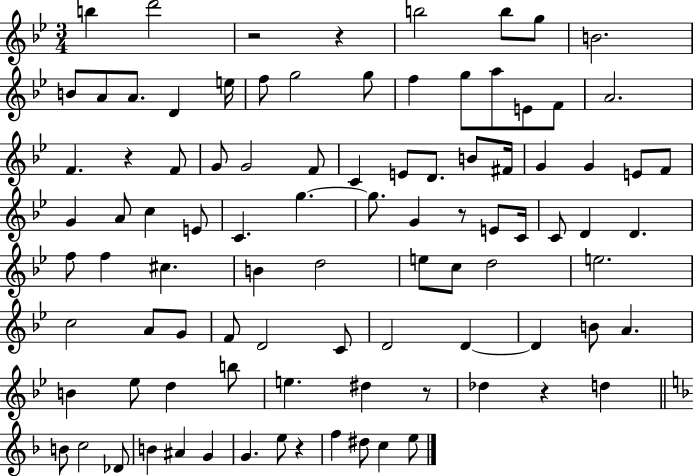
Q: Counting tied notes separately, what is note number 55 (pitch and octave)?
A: D5